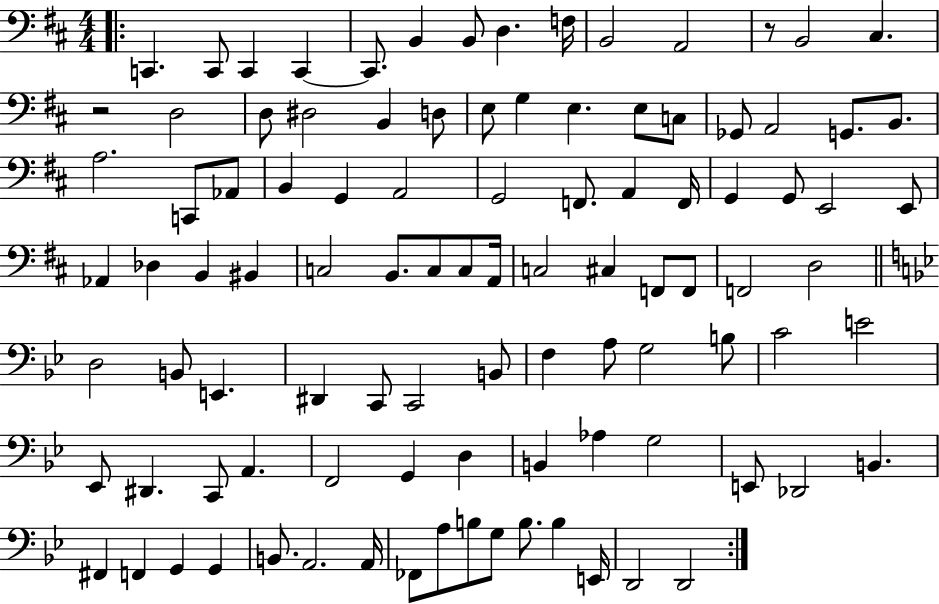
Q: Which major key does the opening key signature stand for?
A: D major